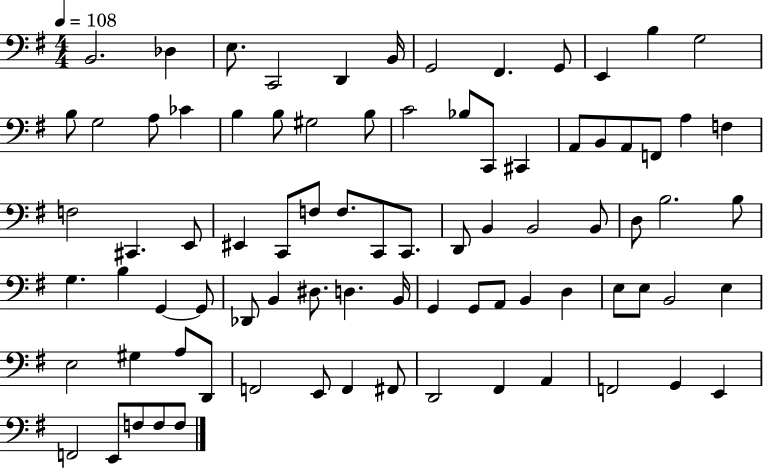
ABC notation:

X:1
T:
M:4/4
L:1/8
Q:1/4=108
K:G clef=bass
B,,6 _D,2 | E,3/2 C,,4 D,,2 B,,/2 | G,,4 F,,3 G,, | E,,2 B,2 G,4 |
B, G,4 A, _C2 | B,2 B, ^G,4 B, | C4 _B, C,, ^C,,2 | A,, B,, A,, =F,, A,2 =F,2 |
=F,4 ^C,,3 E,, | ^E,,2 C,, =F, =F,3/2 C,, C,,3/2 | D,, B,,2 B,,4 B,, | D, B,6 B, |
G,3 B,2 G,,2- G,, | _D,, B,,2 ^D,3/2 =D,3 B,,/2 | G,,2 G,, A,, B,,2 D,2 | E, E, B,,4 E,2 |
E,4 ^G,2 A, D,, | =F,,4 E,, =F,,2 ^F,, | D,,4 F,,2 A,,2 | =F,,4 G,,2 E,,2 |
=F,,4 E,, =F, =F, =F, |]